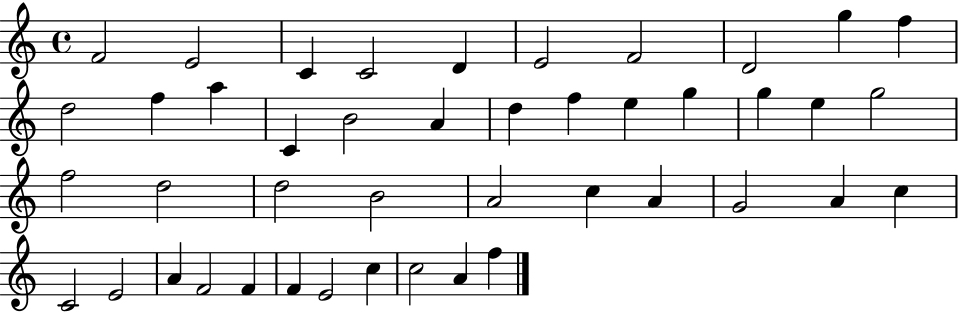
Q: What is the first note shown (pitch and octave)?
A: F4